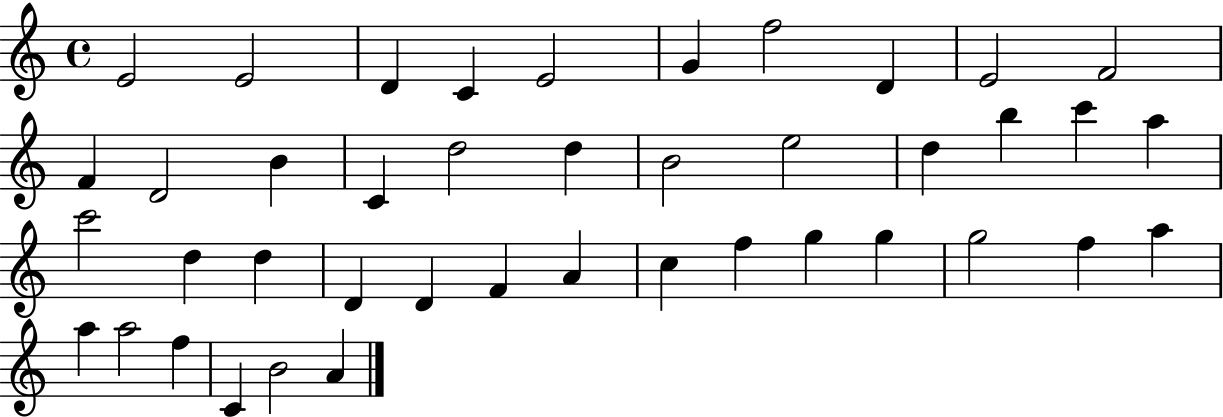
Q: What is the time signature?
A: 4/4